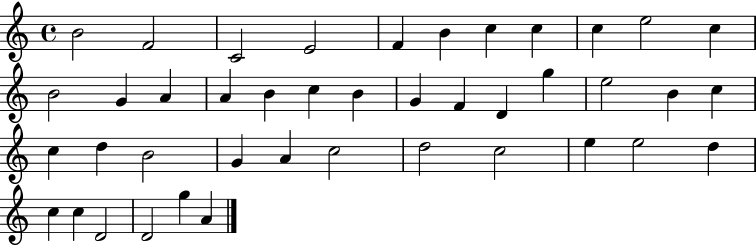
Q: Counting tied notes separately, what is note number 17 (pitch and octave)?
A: C5